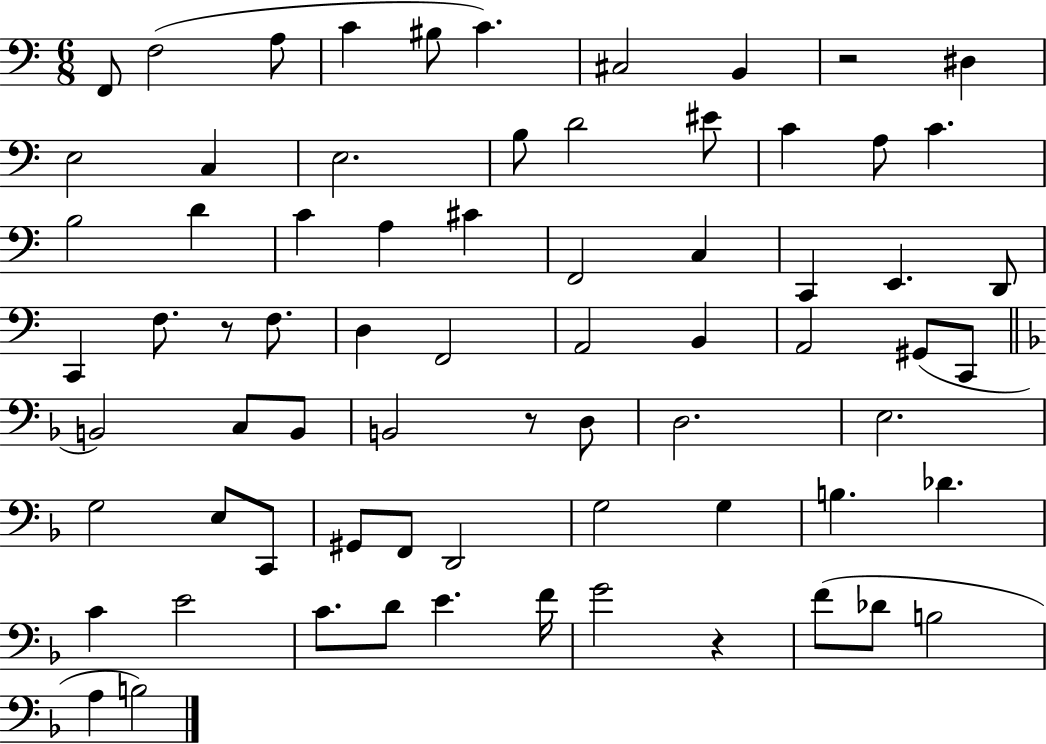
X:1
T:
M:6/8
L:1/8
K:C clef=bass
F,, (F,4 A, | C2 ^B, C3) | ^C,4 B,,2 | z4 ^D,2 |
E,4 C,2 | E,6 | B, D4 ^E | C2 A, C3 |
B,4 D2 | C2 A,2 ^C2 | F,,4 C,2 | C,,2 E,,3 D,, |
C,,2 F,3/2 z F,3/2 | D,2 F,,4 | A,,4 B,,2 | A,,4 (^G,, C,, ||
K:F clef=bass
=B,,4) C, =B,, | =B,,4 z D, | D,6 | E,6 |
G,4 E, C,, | ^G,, F,, D,,4 | G,4 G,2 | =B,3 _D3 |
C2 E4 | C3/2 D E3 F/2 | G4 z2 | (F _D =B,4 |
A,2 =B,4) |]